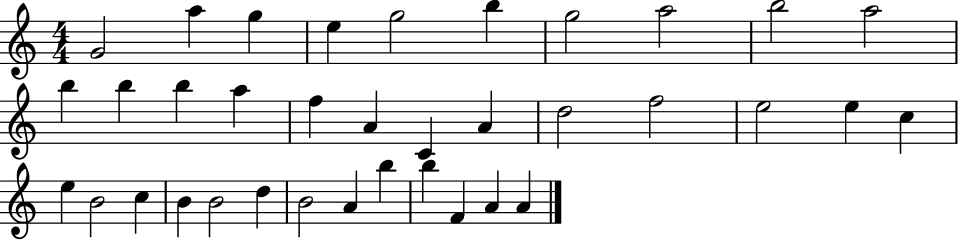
X:1
T:
M:4/4
L:1/8
K:C
G4 a2 g2 | e2 g4 b2 | g4 a4 | b4 a4 |
b2 b2 b2 a2 | f2 A2 C2 A2 | d4 f4 | e4 e2 c2 |
e2 B4 c2 | B2 B4 d2 | B4 A2 b2 | b2 F2 A2 A2 |]